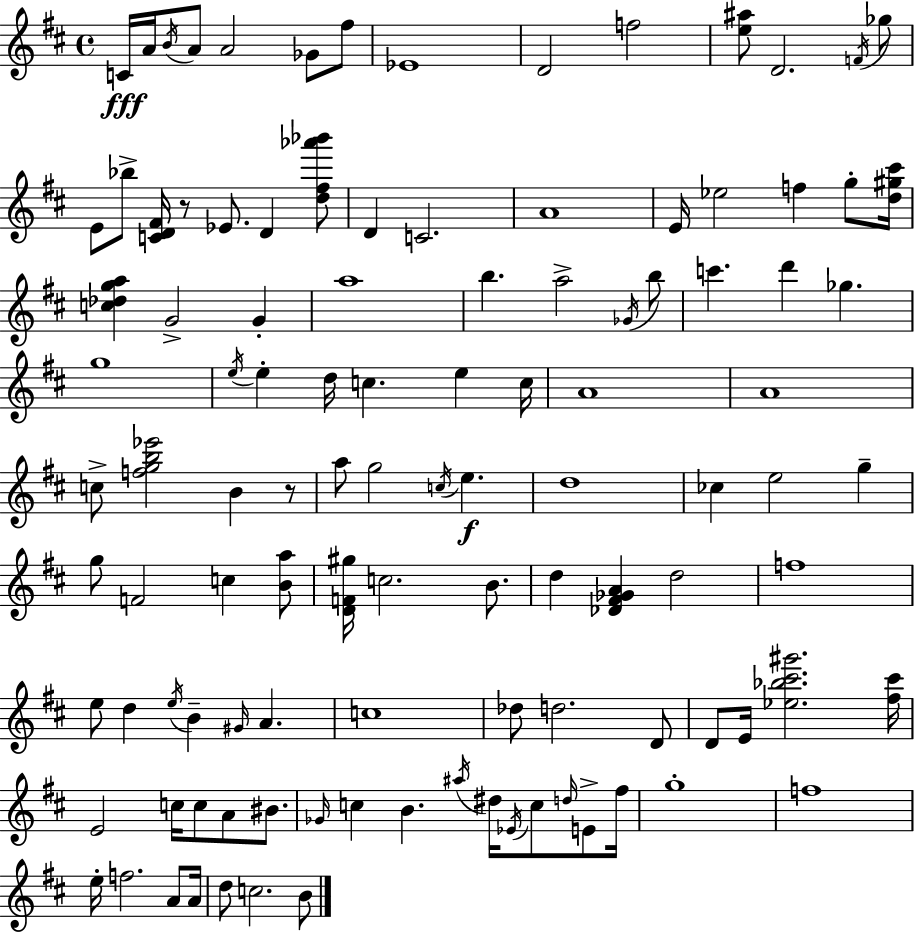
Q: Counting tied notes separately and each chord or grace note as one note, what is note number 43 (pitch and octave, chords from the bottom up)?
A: D5